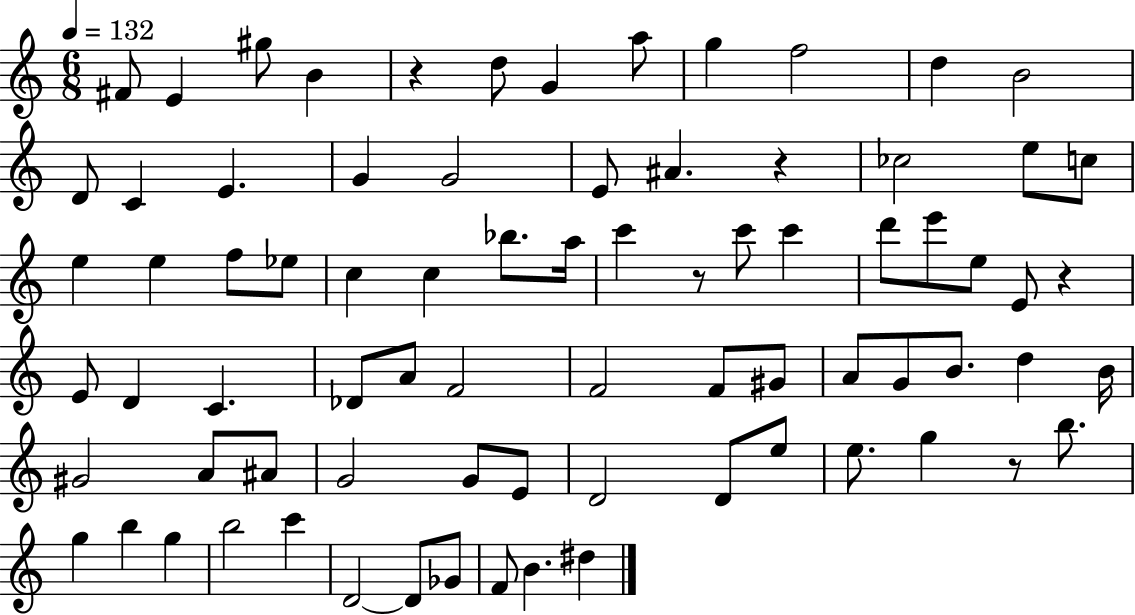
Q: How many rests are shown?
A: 5